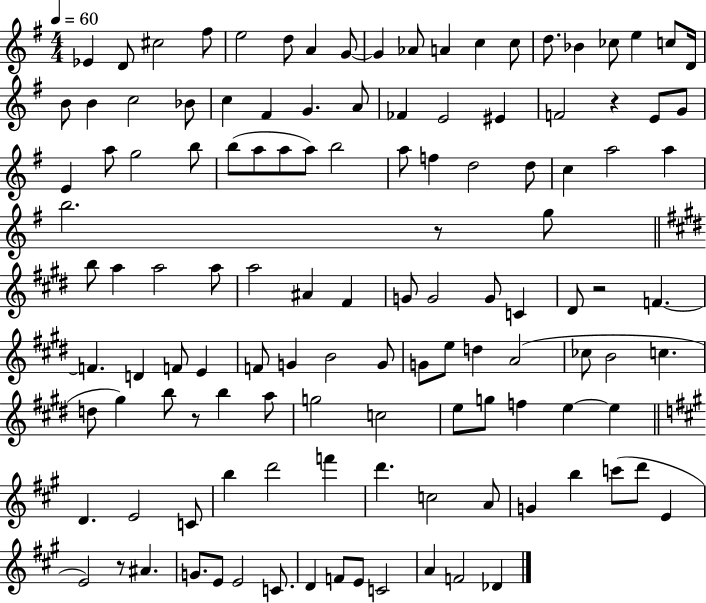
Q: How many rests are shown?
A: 5